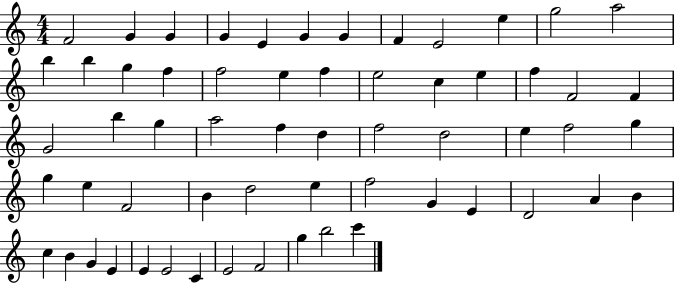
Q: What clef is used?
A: treble